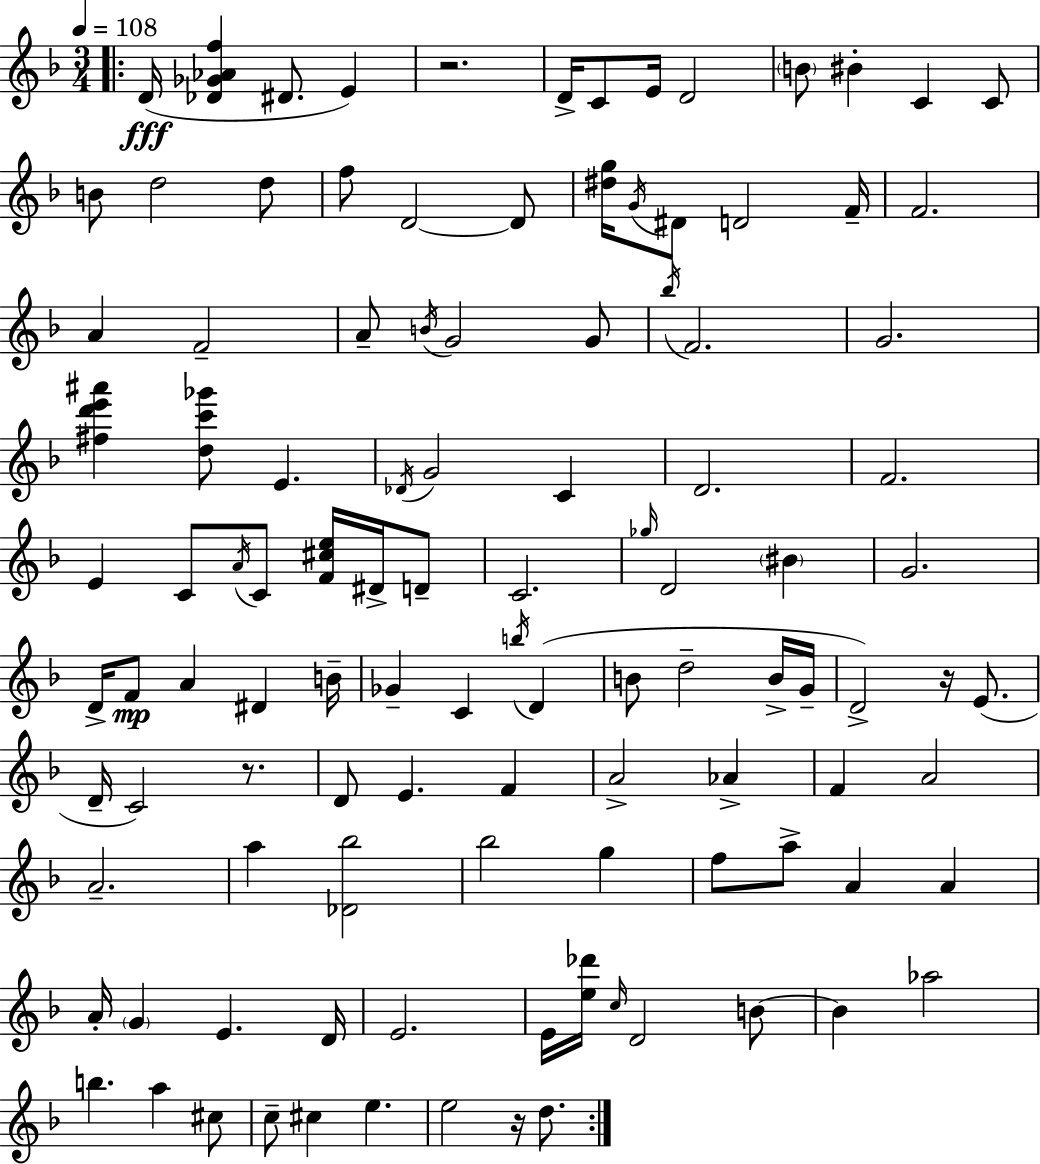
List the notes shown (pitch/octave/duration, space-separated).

D4/s [Db4,Gb4,Ab4,F5]/q D#4/e. E4/q R/h. D4/s C4/e E4/s D4/h B4/e B#4/q C4/q C4/e B4/e D5/h D5/e F5/e D4/h D4/e [D#5,G5]/s {G4/s} D#4/e D4/h F4/s F4/h. A4/q F4/h A4/e {B4/s} G4/h G4/e {Bb5/s} F4/h. G4/h. [F#5,D6,E6,A#6]/q [D5,C6,Gb6]/e E4/q. {Db4/s} G4/h C4/q D4/h. F4/h. E4/q C4/e {A4/s} C4/e [F4,C#5,E5]/s D#4/s D4/e C4/h. {Gb5/s} D4/h B#4/q G4/h. D4/s F4/e A4/q D#4/q B4/s Gb4/q C4/q {B5/s} D4/q B4/e D5/h B4/s G4/s D4/h R/s E4/e. D4/s C4/h R/e. D4/e E4/q. F4/q A4/h Ab4/q F4/q A4/h A4/h. A5/q [Db4,Bb5]/h Bb5/h G5/q F5/e A5/e A4/q A4/q A4/s G4/q E4/q. D4/s E4/h. E4/s [E5,Db6]/s {C5/s} D4/h B4/e B4/q Ab5/h B5/q. A5/q C#5/e C5/e C#5/q E5/q. E5/h R/s D5/e.